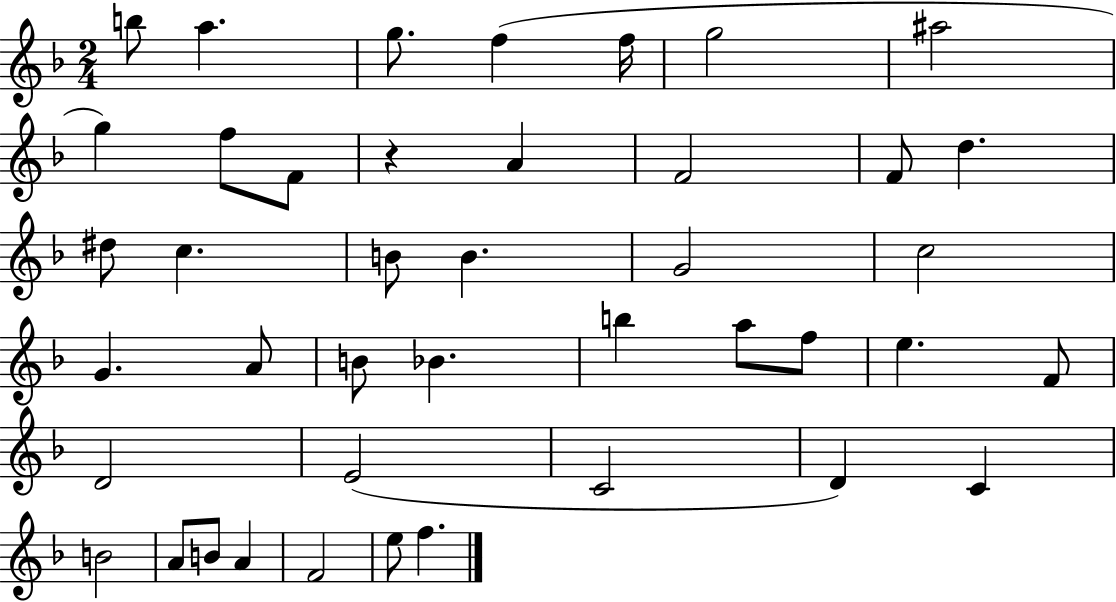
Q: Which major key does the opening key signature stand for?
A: F major